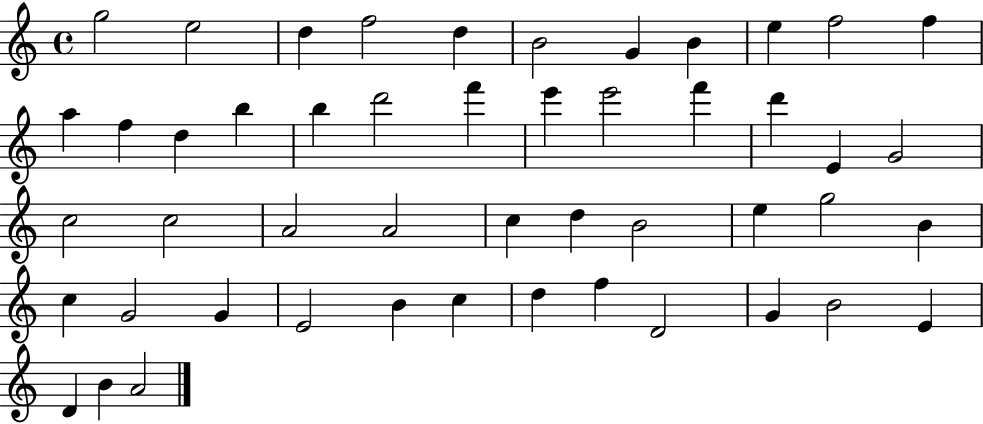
G5/h E5/h D5/q F5/h D5/q B4/h G4/q B4/q E5/q F5/h F5/q A5/q F5/q D5/q B5/q B5/q D6/h F6/q E6/q E6/h F6/q D6/q E4/q G4/h C5/h C5/h A4/h A4/h C5/q D5/q B4/h E5/q G5/h B4/q C5/q G4/h G4/q E4/h B4/q C5/q D5/q F5/q D4/h G4/q B4/h E4/q D4/q B4/q A4/h